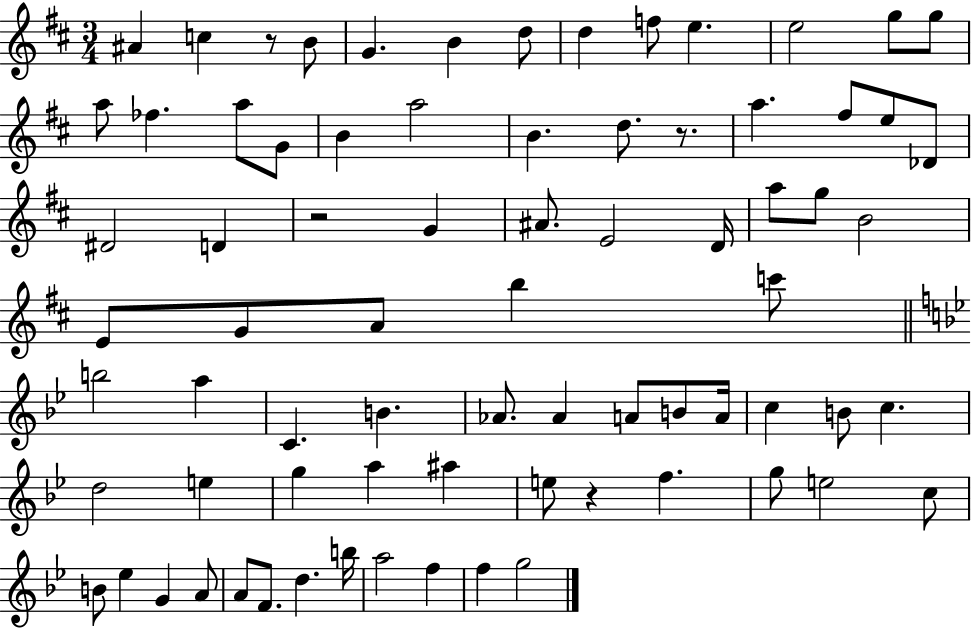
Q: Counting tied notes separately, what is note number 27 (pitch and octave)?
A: G4